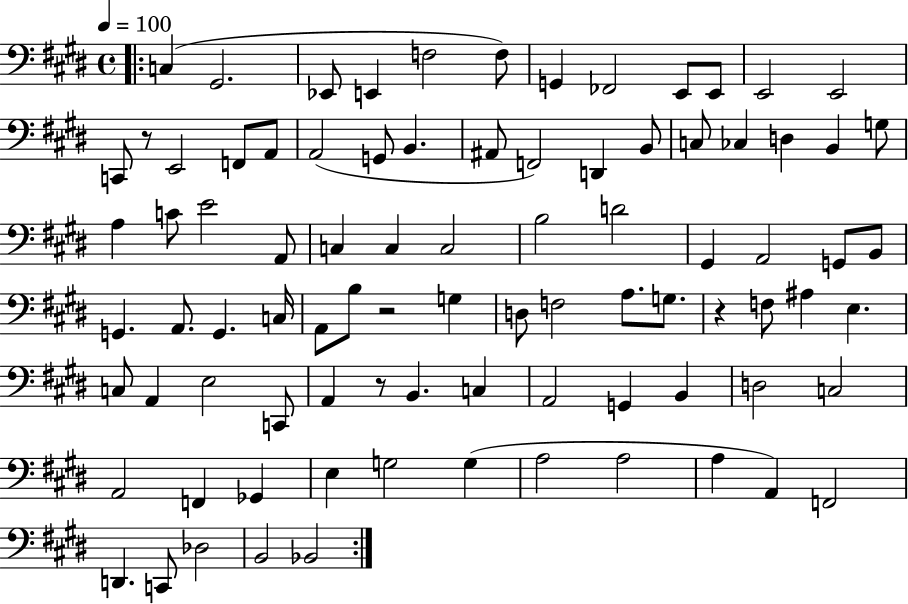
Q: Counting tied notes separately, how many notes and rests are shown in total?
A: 87